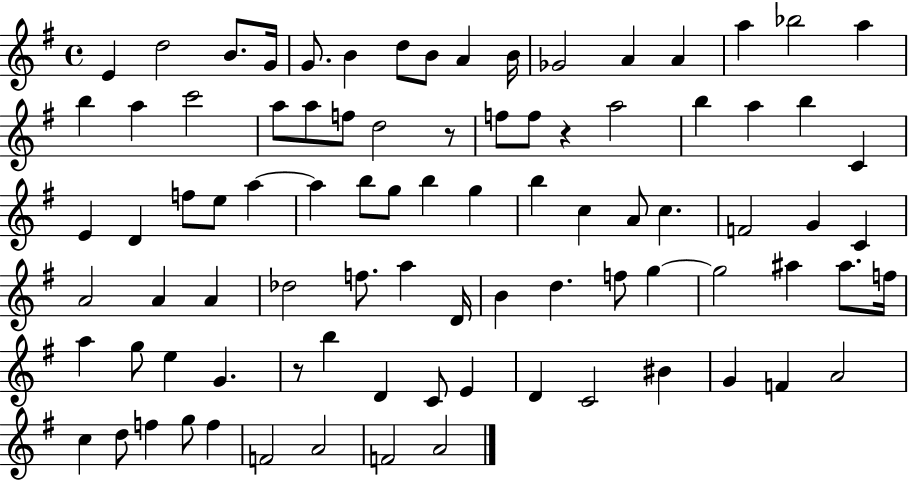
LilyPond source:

{
  \clef treble
  \time 4/4
  \defaultTimeSignature
  \key g \major
  e'4 d''2 b'8. g'16 | g'8. b'4 d''8 b'8 a'4 b'16 | ges'2 a'4 a'4 | a''4 bes''2 a''4 | \break b''4 a''4 c'''2 | a''8 a''8 f''8 d''2 r8 | f''8 f''8 r4 a''2 | b''4 a''4 b''4 c'4 | \break e'4 d'4 f''8 e''8 a''4~ | a''4 b''8 g''8 b''4 g''4 | b''4 c''4 a'8 c''4. | f'2 g'4 c'4 | \break a'2 a'4 a'4 | des''2 f''8. a''4 d'16 | b'4 d''4. f''8 g''4~ | g''2 ais''4 ais''8. f''16 | \break a''4 g''8 e''4 g'4. | r8 b''4 d'4 c'8 e'4 | d'4 c'2 bis'4 | g'4 f'4 a'2 | \break c''4 d''8 f''4 g''8 f''4 | f'2 a'2 | f'2 a'2 | \bar "|."
}